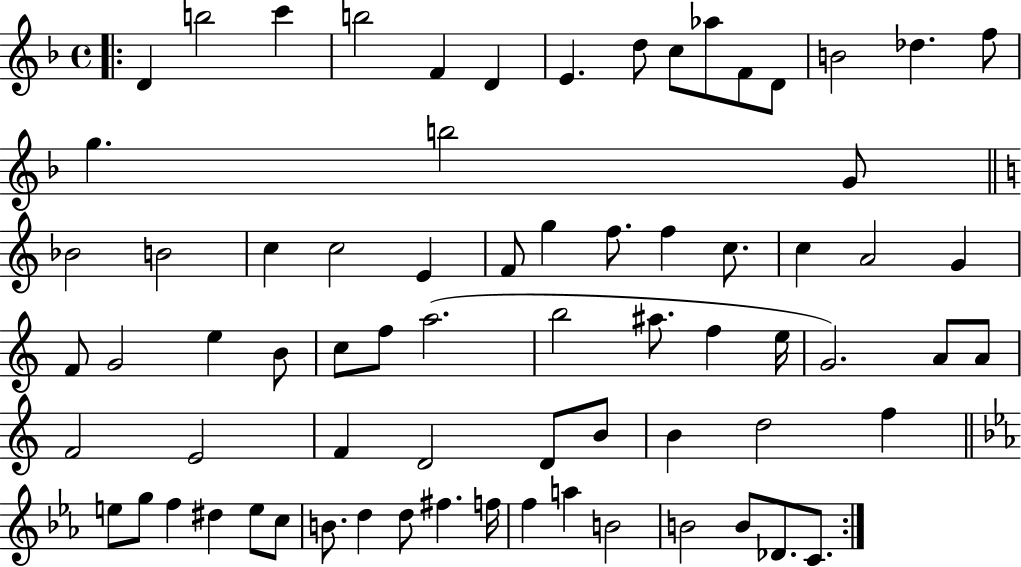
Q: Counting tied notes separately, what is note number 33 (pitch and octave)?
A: G4